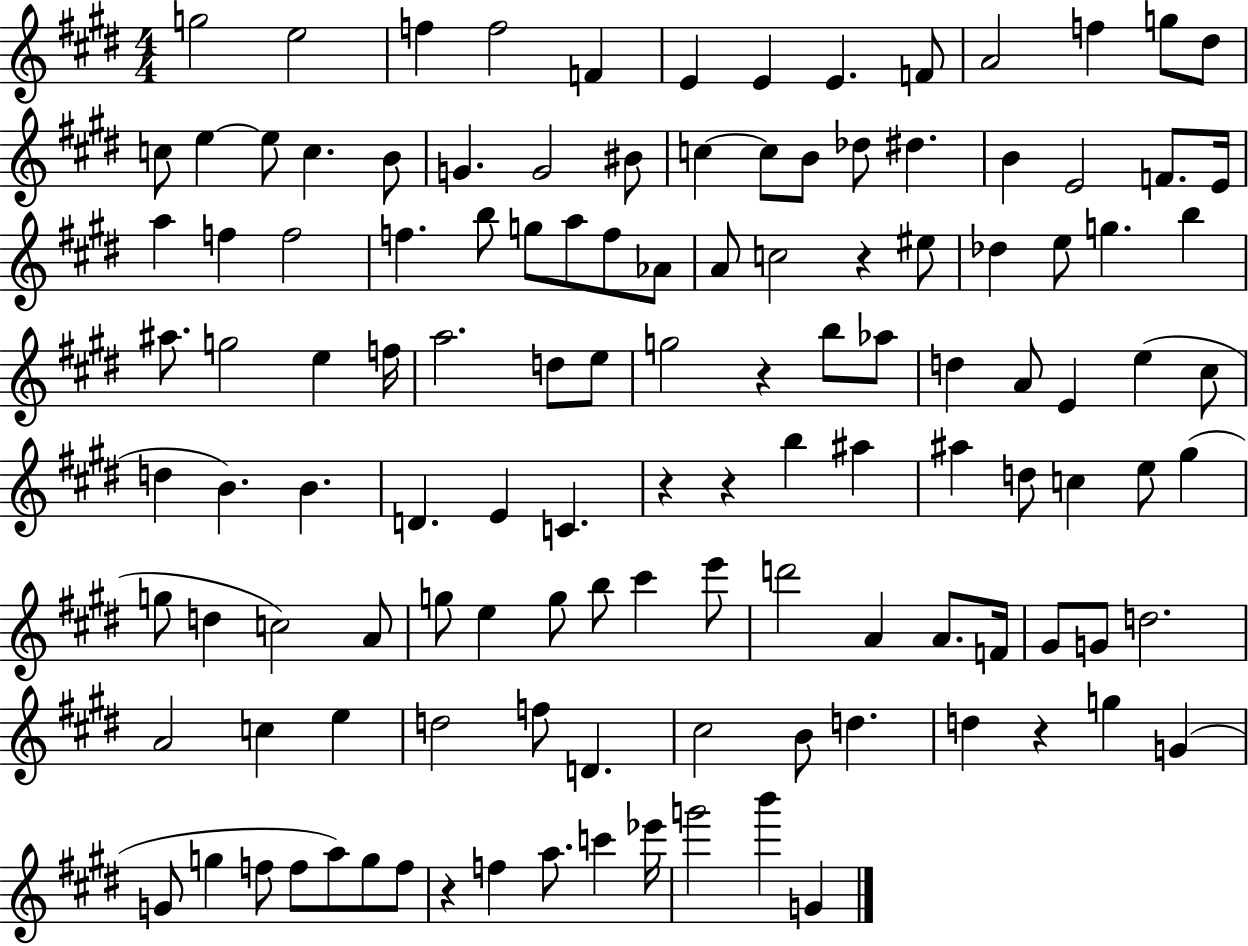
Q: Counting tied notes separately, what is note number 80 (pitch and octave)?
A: E5